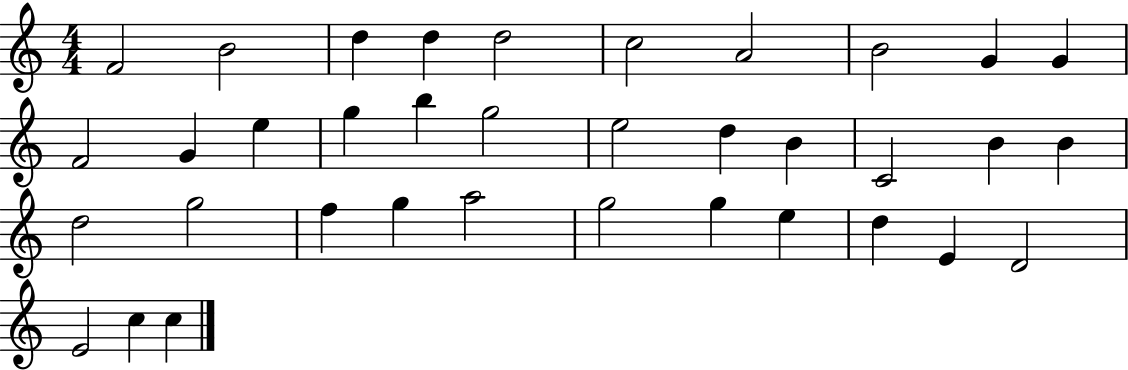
X:1
T:
M:4/4
L:1/8
K:C
F4 B4 | d2 d2 d4 | c4 A4 | B4 G2 G2 |
F4 G2 e2 | g2 b2 g4 | e4 d2 B2 | C4 B2 B2 |
d4 g4 | f2 g2 a4 | g4 g2 e2 | d2 E2 D4 |
E4 c2 c2 |]